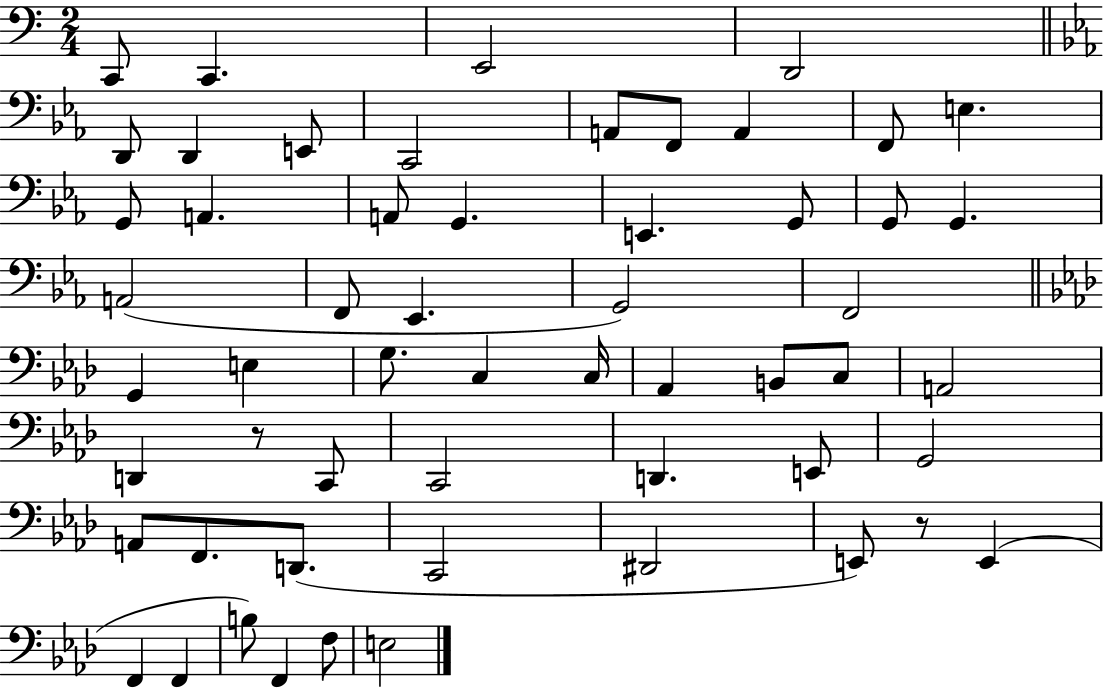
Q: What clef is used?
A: bass